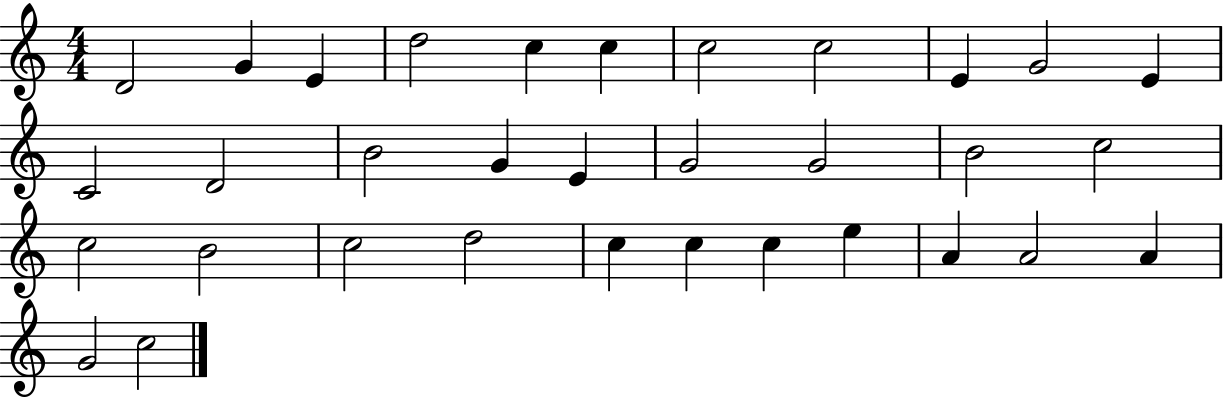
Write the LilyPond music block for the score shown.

{
  \clef treble
  \numericTimeSignature
  \time 4/4
  \key c \major
  d'2 g'4 e'4 | d''2 c''4 c''4 | c''2 c''2 | e'4 g'2 e'4 | \break c'2 d'2 | b'2 g'4 e'4 | g'2 g'2 | b'2 c''2 | \break c''2 b'2 | c''2 d''2 | c''4 c''4 c''4 e''4 | a'4 a'2 a'4 | \break g'2 c''2 | \bar "|."
}